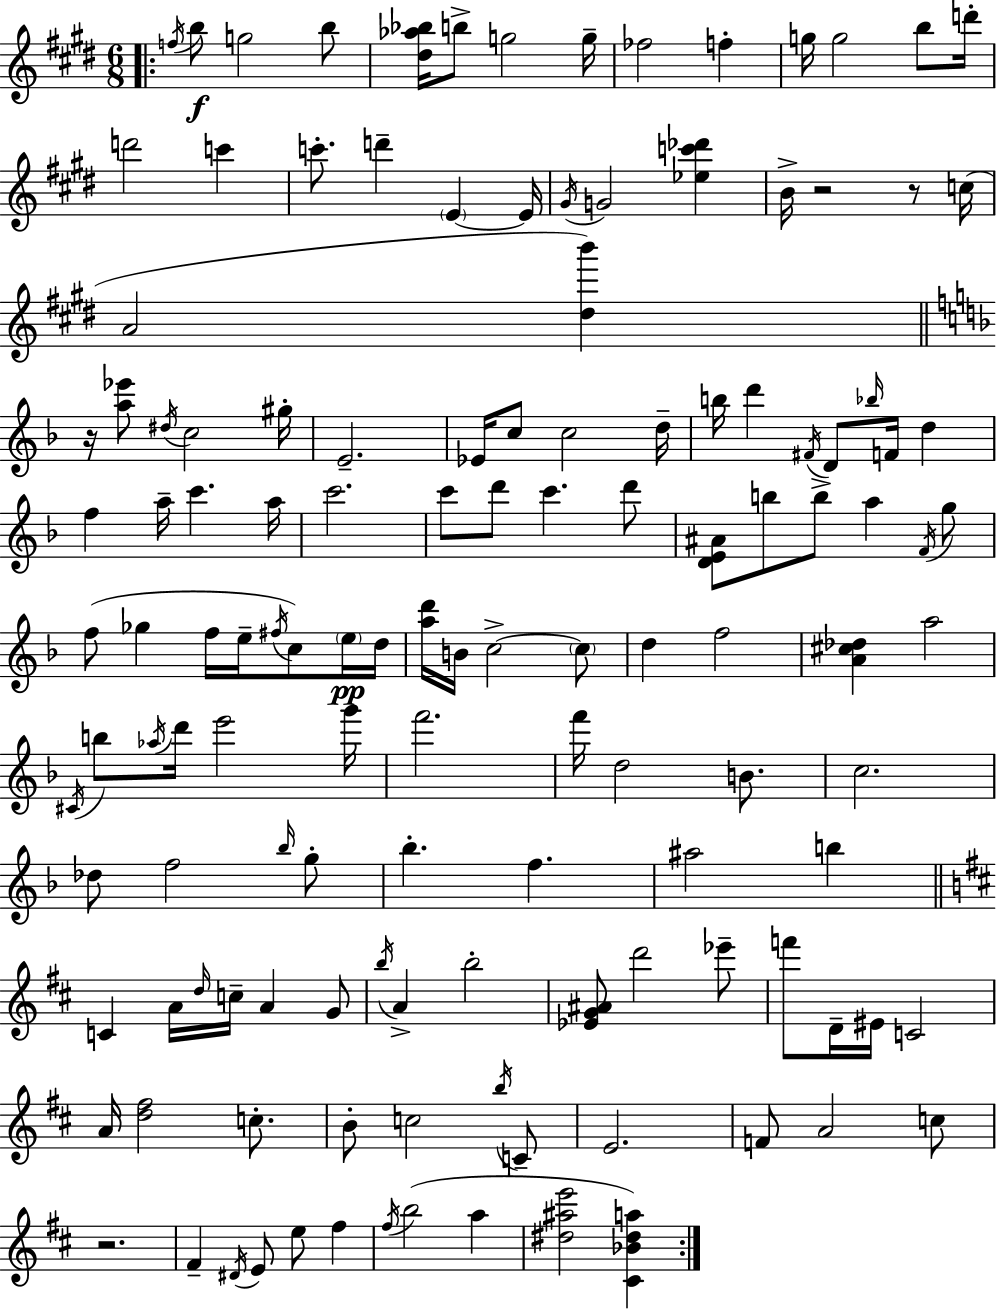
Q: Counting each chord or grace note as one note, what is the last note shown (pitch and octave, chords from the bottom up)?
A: [C#4,Bb4,D#5,A5]